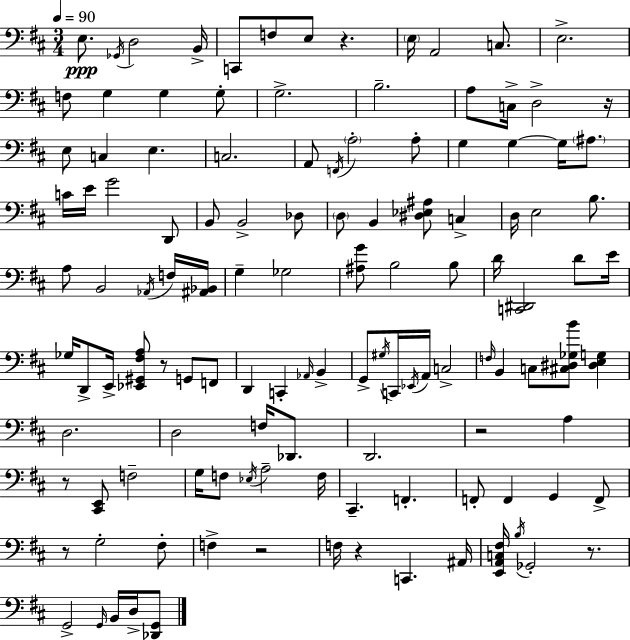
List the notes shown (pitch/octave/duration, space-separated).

E3/e. {Gb2/s} D3/h B2/s C2/e F3/e E3/e R/q. E3/s A2/h C3/e. E3/h. F3/e G3/q G3/q G3/e G3/h. B3/h. A3/e C3/s D3/h R/s E3/e C3/q E3/q. C3/h. A2/e {F2/s} A3/h A3/e G3/q G3/q G3/s A#3/e. C4/s E4/s G4/h D2/e B2/e B2/h Db3/e D3/e B2/q [D#3,Eb3,A#3]/e C3/q D3/s E3/h B3/e. A3/e B2/h {Ab2/s} F3/s [A#2,Bb2]/s G3/q Gb3/h [A#3,G4]/e B3/h B3/e D4/s [C2,D#2]/h D4/e E4/s Gb3/s D2/e E2/s [Eb2,G#2,F#3,A3]/e R/e G2/e F2/e D2/q C2/q {Ab2/s} B2/q G2/e {G#3/s} C2/s {Eb2/s} A2/s C3/h {F3/s} B2/q C3/e [C#3,D#3,Gb3,B4]/e [D#3,E3,G3]/q D3/h. D3/h F3/s Db2/e. D2/h. R/h A3/q R/e [C#2,E2]/e F3/h G3/s F3/e {Eb3/s} A3/h F3/s C#2/q. F2/q. F2/e F2/q G2/q F2/e R/e G3/h F#3/e F3/q R/h F3/s R/q C2/q. A#2/s [E2,A2,C3,F#3]/s {B3/s} Gb2/h R/e. G2/h {G2/s} B2/s D3/s [Db2,G2]/e